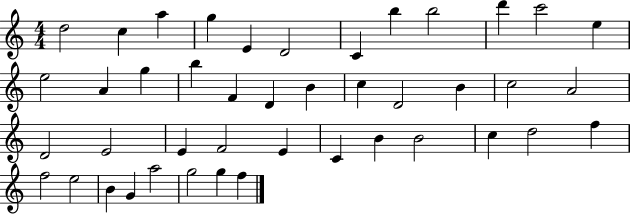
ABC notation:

X:1
T:
M:4/4
L:1/8
K:C
d4 c2 a2 | g2 E2 D4 | C2 b2 b4 | d'2 c'4 e2 |
e4 A2 g2 | b2 F2 D2 B2 | c2 D4 B2 | c4 A4 |
D4 E4 | E2 F4 E2 | C2 B2 B4 | c2 d4 f2 |
f4 e4 | B2 G2 a4 | g4 g2 f2 |]